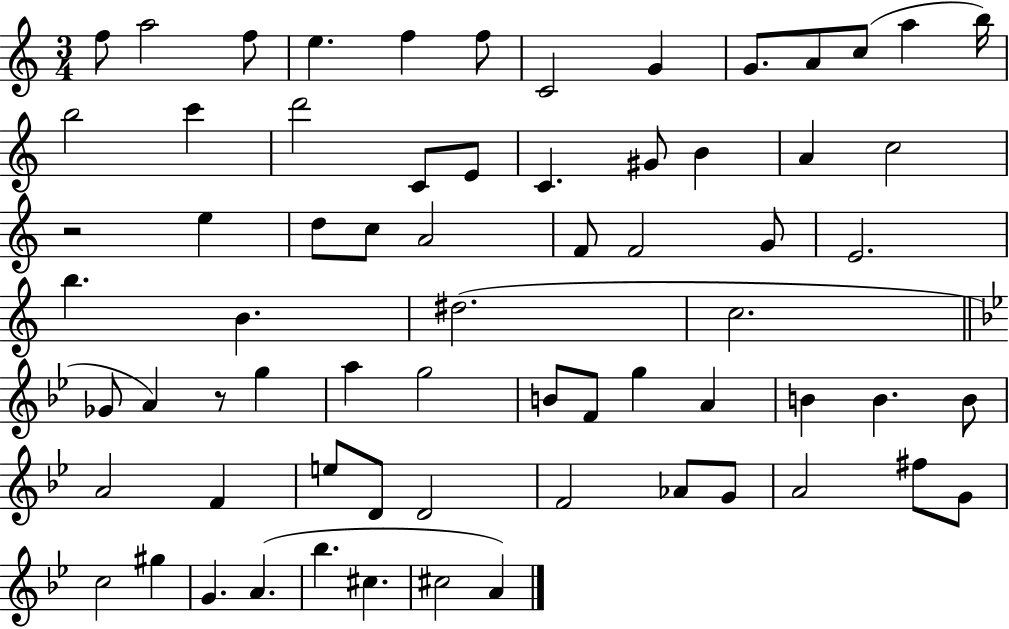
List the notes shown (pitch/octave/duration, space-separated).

F5/e A5/h F5/e E5/q. F5/q F5/e C4/h G4/q G4/e. A4/e C5/e A5/q B5/s B5/h C6/q D6/h C4/e E4/e C4/q. G#4/e B4/q A4/q C5/h R/h E5/q D5/e C5/e A4/h F4/e F4/h G4/e E4/h. B5/q. B4/q. D#5/h. C5/h. Gb4/e A4/q R/e G5/q A5/q G5/h B4/e F4/e G5/q A4/q B4/q B4/q. B4/e A4/h F4/q E5/e D4/e D4/h F4/h Ab4/e G4/e A4/h F#5/e G4/e C5/h G#5/q G4/q. A4/q. Bb5/q. C#5/q. C#5/h A4/q